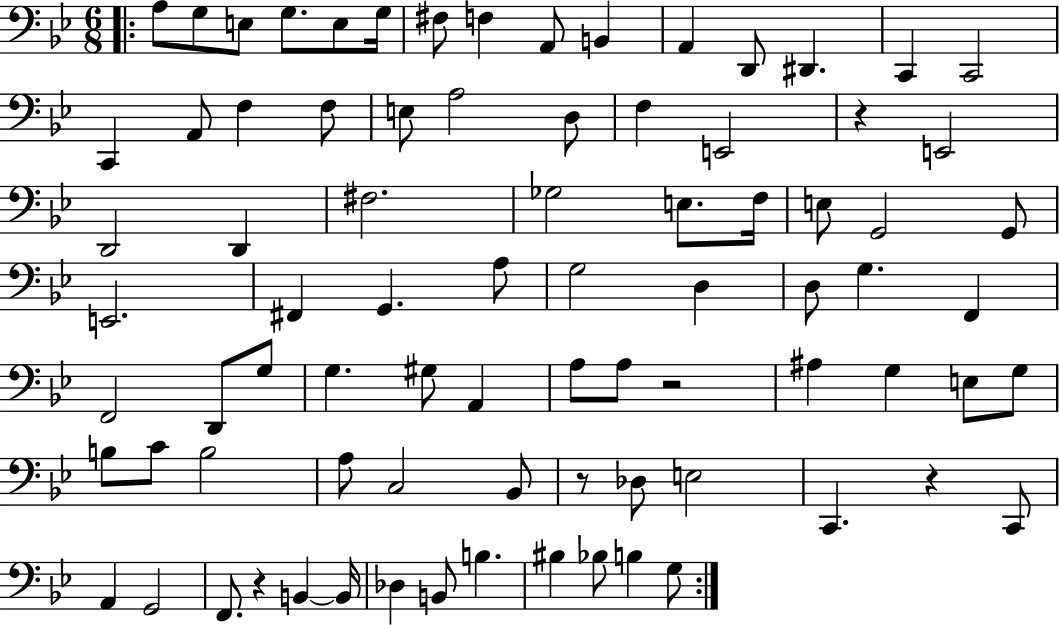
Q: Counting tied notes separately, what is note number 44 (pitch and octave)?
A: F2